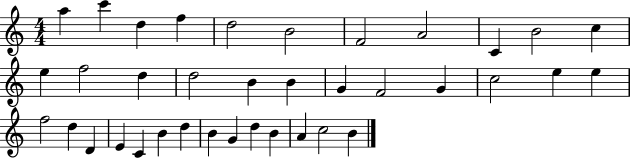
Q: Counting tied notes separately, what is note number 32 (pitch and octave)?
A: G4